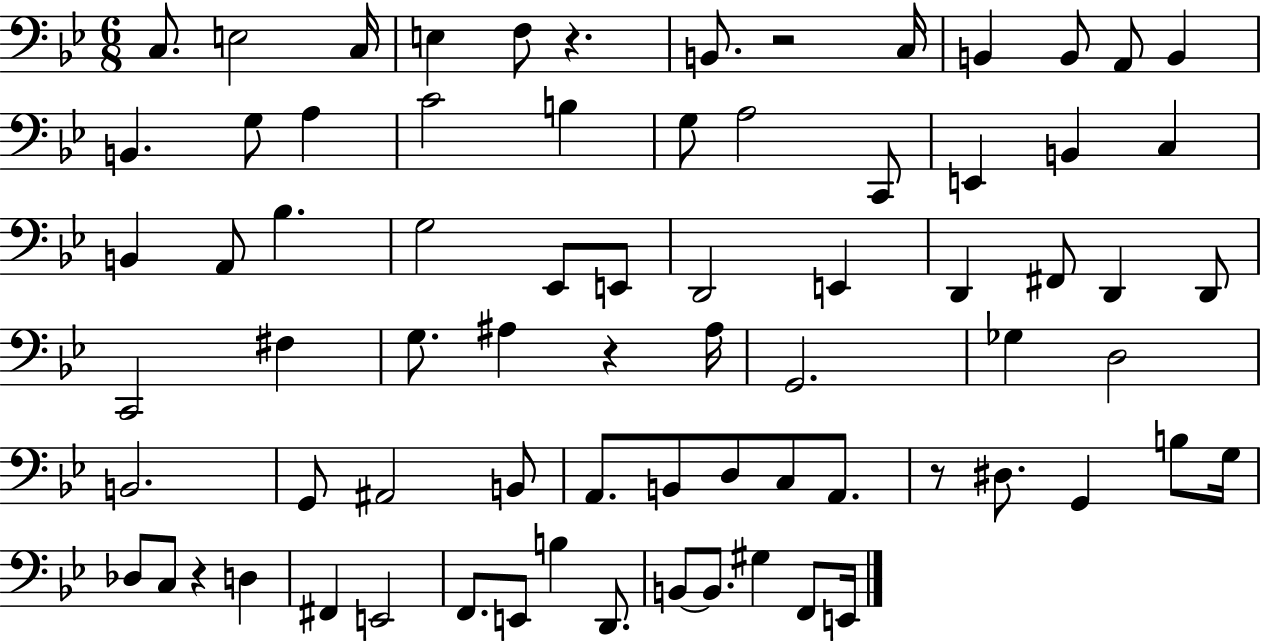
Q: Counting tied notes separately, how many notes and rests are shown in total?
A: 74